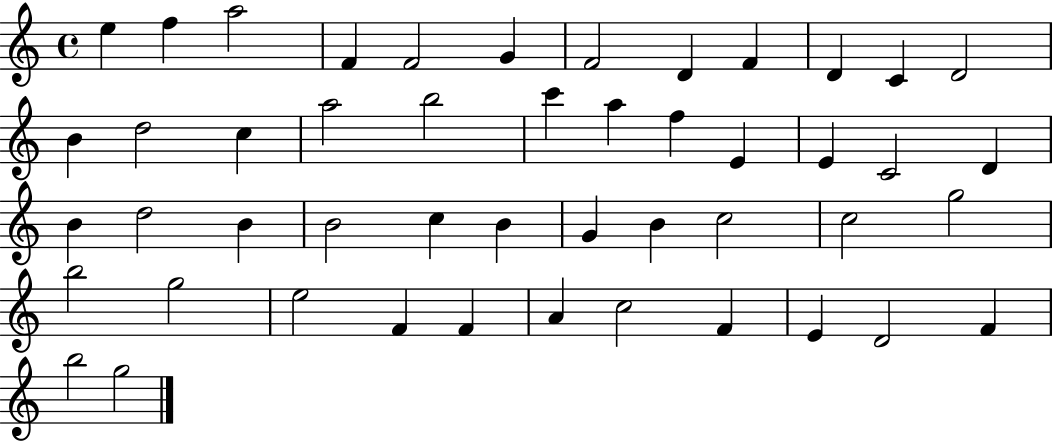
X:1
T:
M:C
L:1/8
K:C
e2 f2 a4 | F2 F4 G2 | F4 D2 F2 | D2 C2 D4 |
B2 d4 c2 | a4 b4 | c'2 a2 f2 E2 | E2 C4 D2 |
B2 d4 B2 | B4 c2 B2 | G2 B2 c4 | c4 g4 |
b4 g4 | e4 F2 F2 | A2 c4 F2 | E2 D4 F2 |
b4 g4 |]